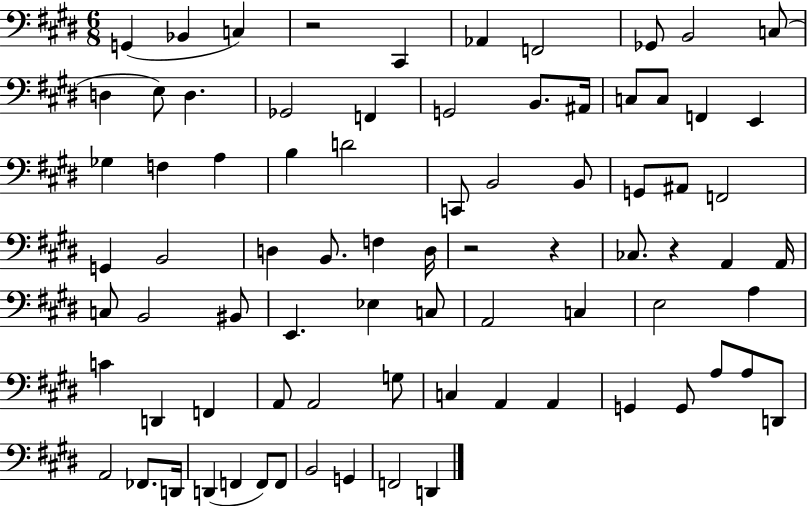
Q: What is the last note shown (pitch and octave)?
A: D2